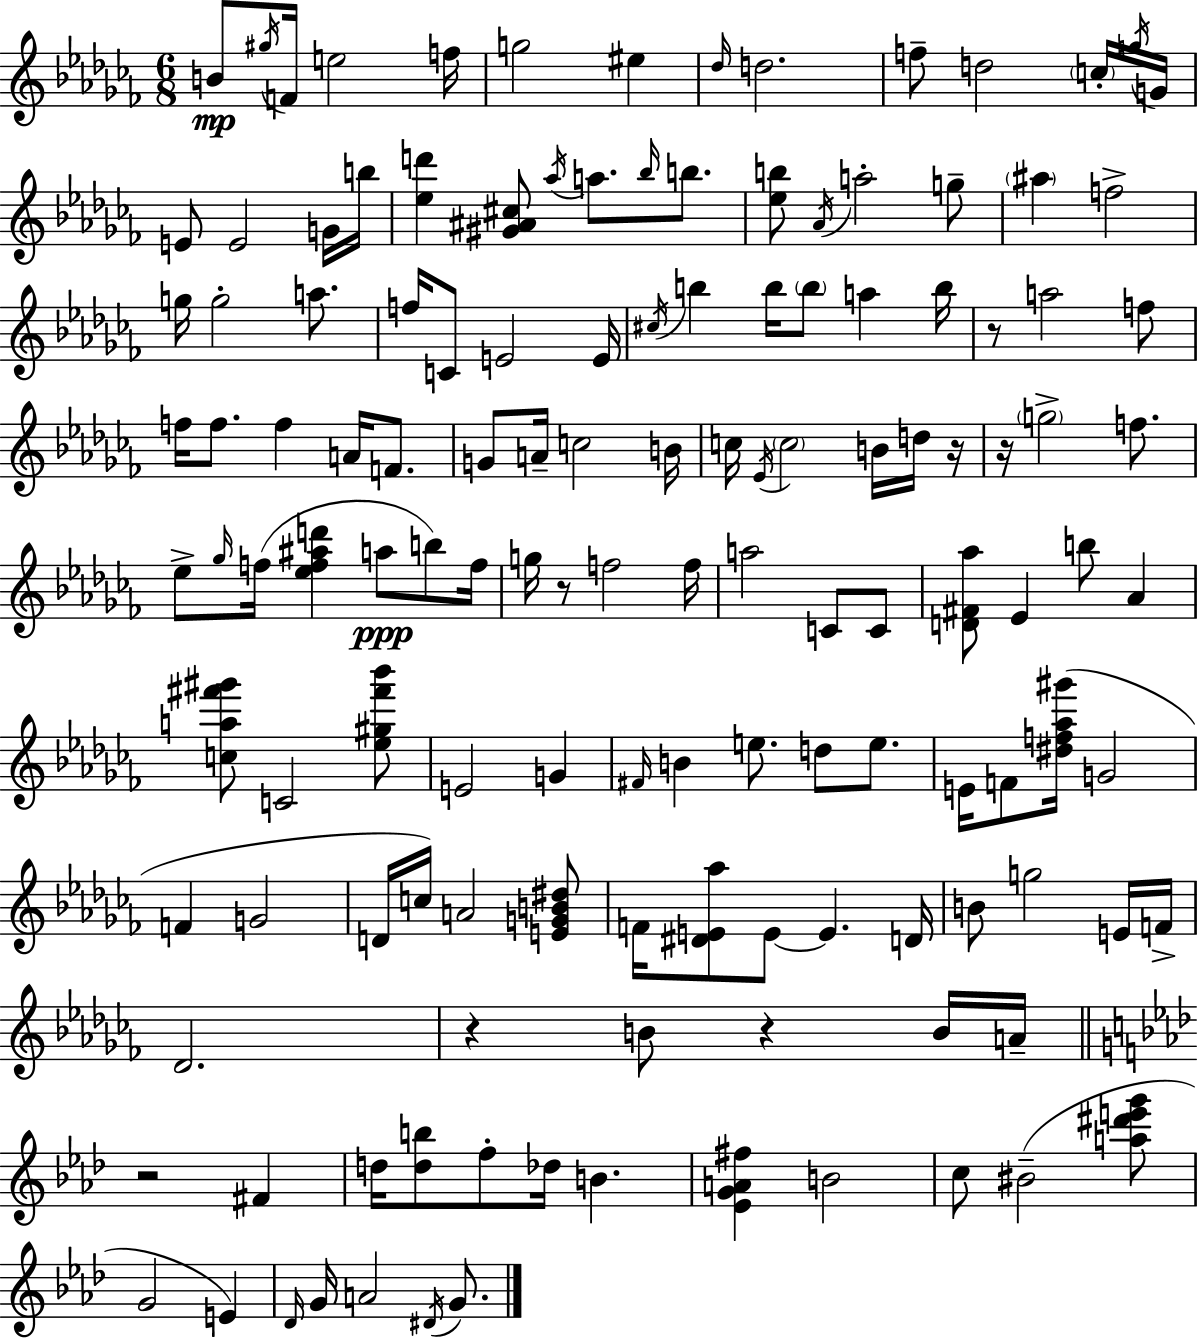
{
  \clef treble
  \numericTimeSignature
  \time 6/8
  \key aes \minor
  b'8\mp \acciaccatura { gis''16 } f'16 e''2 f''16 | g''2 eis''4 | \grace { des''16 } d''2. | f''8-- d''2 \parenthesize c''16-. \acciaccatura { g''16 } g'16 | \break e'8 e'2 g'16 b''16 | <ees'' d'''>4 <gis' ais' cis''>8 \acciaccatura { aes''16 } a''8. \grace { bes''16 } b''8. | <ees'' b''>8 \acciaccatura { aes'16 } a''2-. g''8-- | \parenthesize ais''4 f''2-> | \break g''16 g''2-. a''8. | f''16 c'8 e'2 e'16 | \acciaccatura { cis''16 } b''4 b''16 \parenthesize b''8 a''4 b''16 | r8 a''2 f''8 | \break f''16 f''8. f''4 a'16 f'8. | g'8 a'16-- c''2 b'16 | c''16 \acciaccatura { ees'16 } \parenthesize c''2 b'16 d''16 r16 | r16 \parenthesize g''2-> f''8. | \break ees''8-> \grace { ges''16 }( f''16 <ees'' f'' ais'' d'''>4 a''8\ppp b''8) f''16 | g''16 r8 f''2 f''16 | a''2 c'8 c'8 | <d' fis' aes''>8 ees'4 b''8 aes'4 | \break <c'' a'' fis''' gis'''>8 c'2 <ees'' gis'' fis''' bes'''>8 | e'2 g'4 | \grace { fis'16 } b'4 e''8. d''8 e''8. | e'16 f'8 <dis'' f'' aes'' gis'''>16( g'2 | \break f'4 g'2 | d'16 c''16) a'2 <e' g' b' dis''>8 | f'16 <dis' e' aes''>8 e'8~ e'4. d'16 | b'8 g''2 e'16 f'16-> | \break des'2. | r4 b'8 r4 b'16 a'16-- | \bar "||" \break \key aes \major r2 fis'4 | d''16 <d'' b''>8 f''8-. des''16 b'4. | <ees' g' a' fis''>4 b'2 | c''8 bis'2--( <a'' dis''' e''' g'''>8 | \break g'2 e'4) | \grace { des'16 } g'16 a'2 \acciaccatura { dis'16 } g'8. | \bar "|."
}